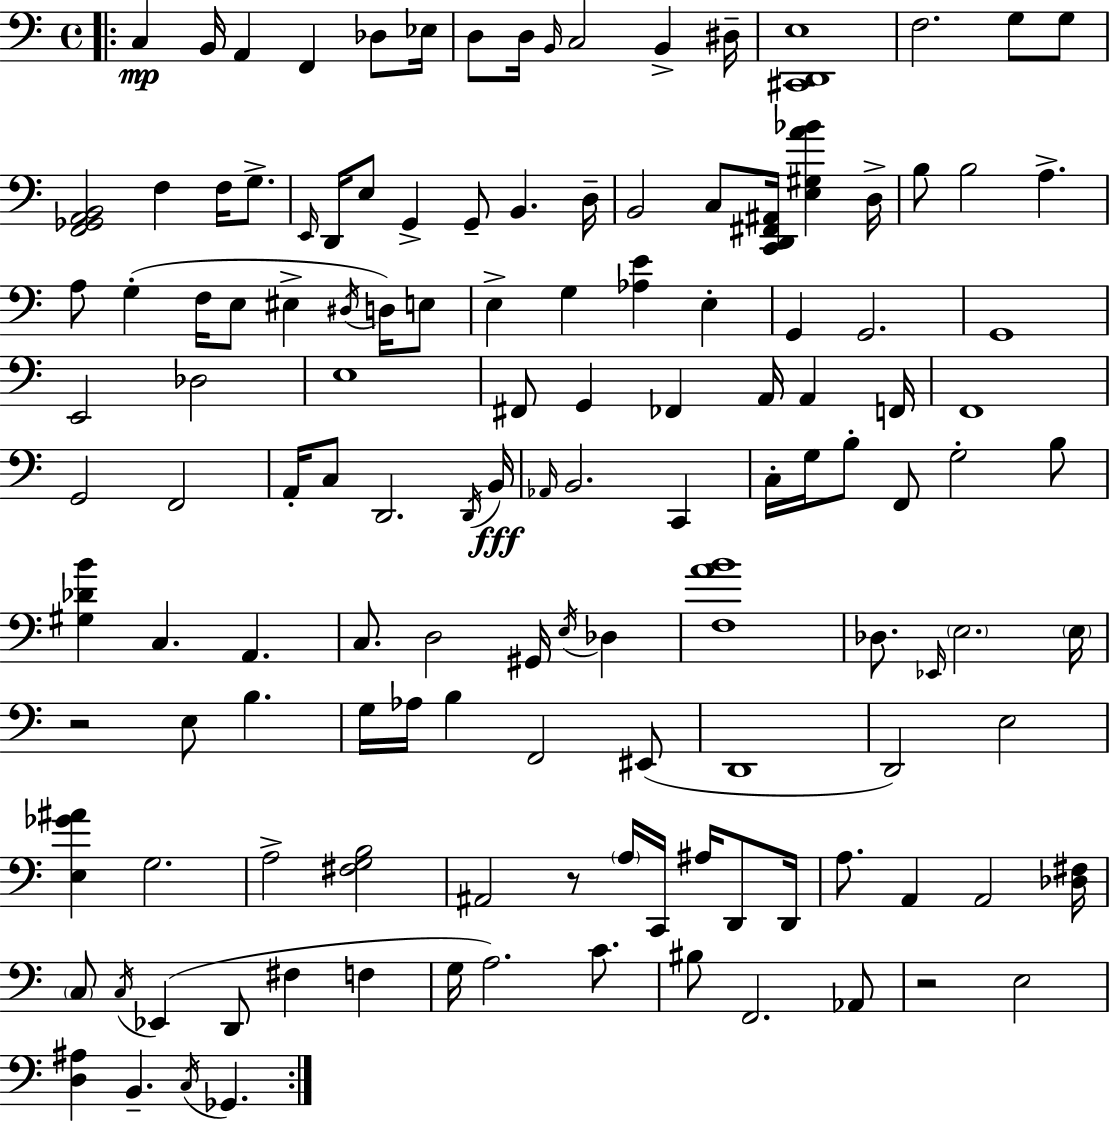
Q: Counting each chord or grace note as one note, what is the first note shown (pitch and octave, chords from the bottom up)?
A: C3